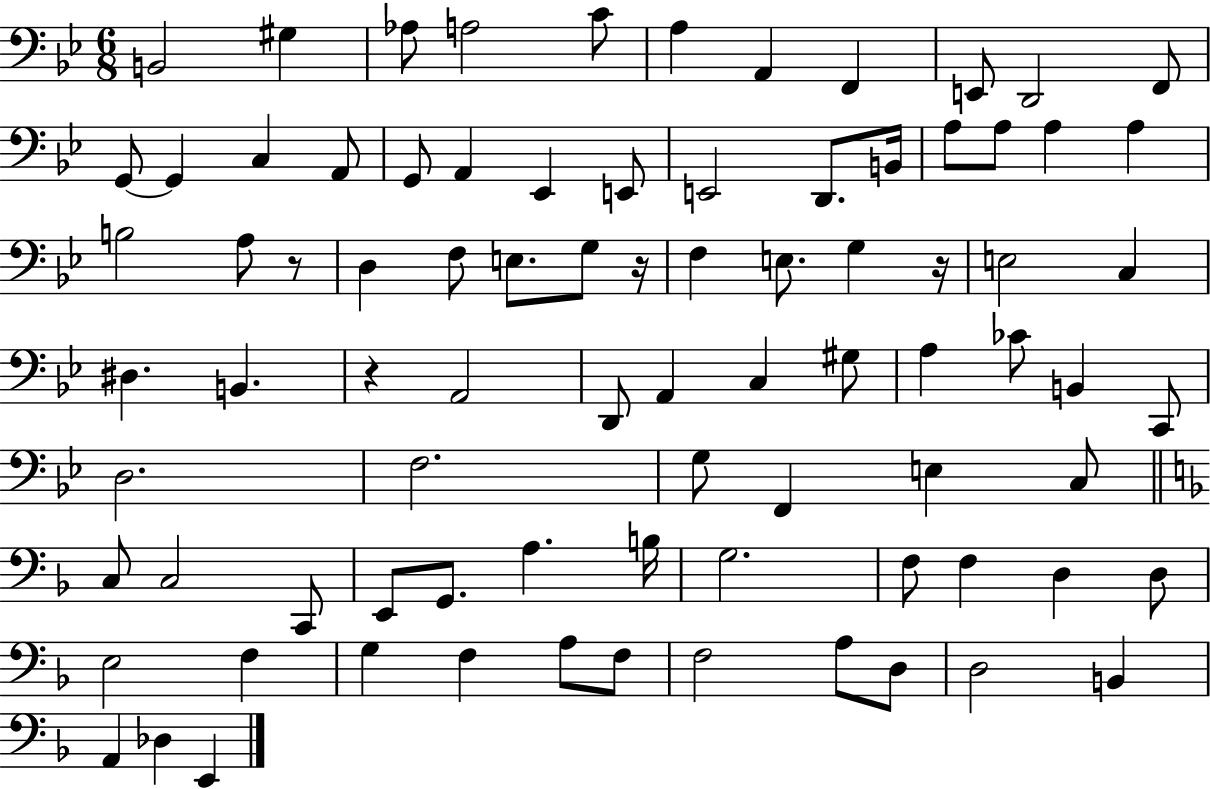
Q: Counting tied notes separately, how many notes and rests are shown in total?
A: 84